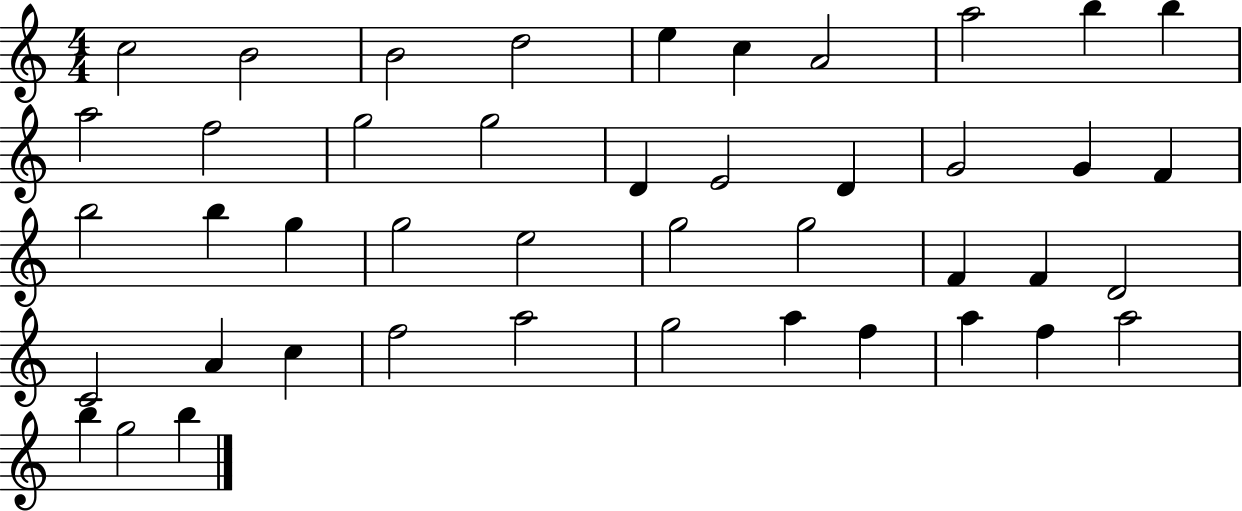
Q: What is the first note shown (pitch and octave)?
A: C5